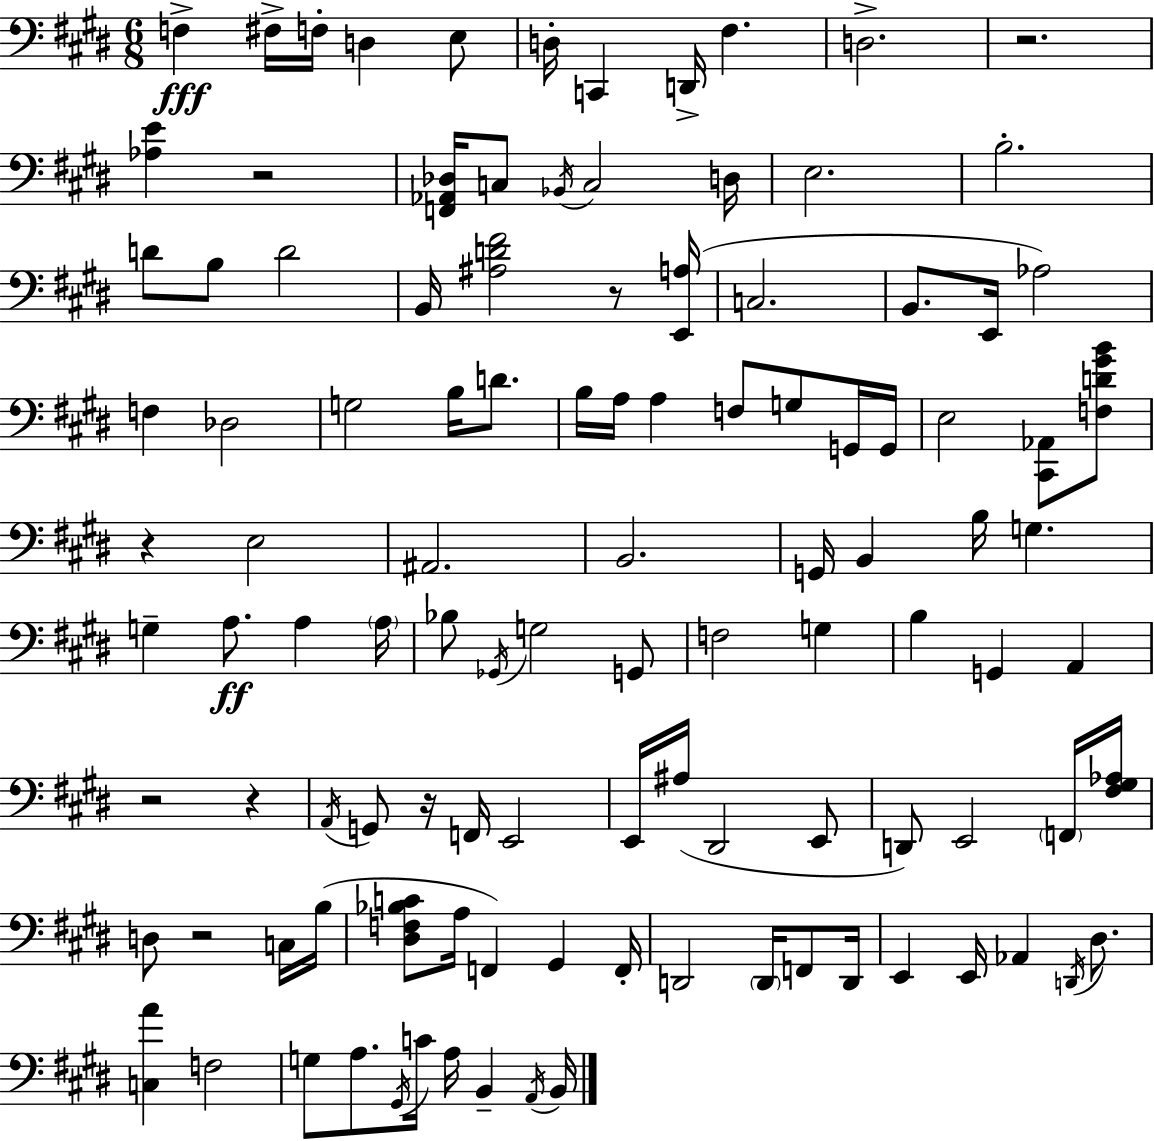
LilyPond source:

{
  \clef bass
  \numericTimeSignature
  \time 6/8
  \key e \major
  f4->\fff fis16-> f16-. d4 e8 | d16-. c,4 d,16-> fis4. | d2.-> | r2. | \break <aes e'>4 r2 | <f, aes, des>16 c8 \acciaccatura { bes,16 } c2 d16 | e2. | b2.-. | \break d'8 b8 d'2 | b,16 <ais d' fis'>2 r8 <e, a>16( | c2. | b,8. e,16 aes2) | \break f4 des2 | g2 b16 d'8. | b16 a16 a4 f8 g8 g,16 g,16 | e2 <cis, aes,>8 <f d' gis' b'>8 | \break r4 e2 | ais,2. | b,2. | g,16 b,4 b16 g4. | \break g4-- a8.\ff a4 \parenthesize a16 | bes8 \acciaccatura { ges,16 } g2 g,8 | f2 g4 | b4 g,4 a,4 | \break r2 r4 | \acciaccatura { a,16 } g,8 r16 f,16 e,2 | e,16 ais16( dis,2 e,8 | d,8) e,2 \parenthesize f,16 <fis gis aes>16 | \break d8 r2 c16 b16( | <dis f bes c'>8 a16 f,4) gis,4 f,16-. | d,2 \parenthesize d,16 f,8 d,16 | e,4 e,16 aes,4 \acciaccatura { d,16 } dis8. | \break <c a'>4 f2 | g8 a8. \acciaccatura { gis,16 } c'16 a16 b,4-- \acciaccatura { a,16 } b,16 | \bar "|."
}